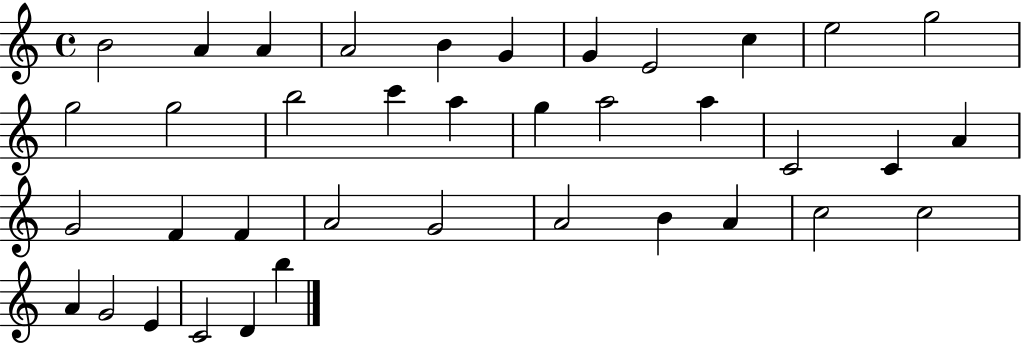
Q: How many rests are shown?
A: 0